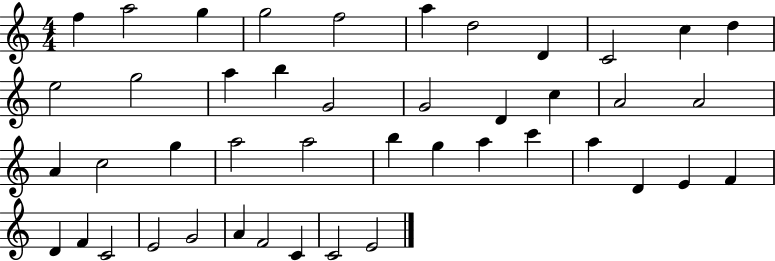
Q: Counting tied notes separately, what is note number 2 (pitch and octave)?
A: A5